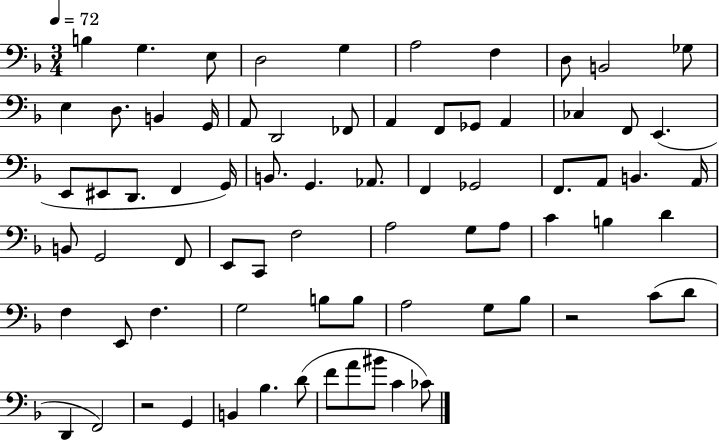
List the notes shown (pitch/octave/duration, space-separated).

B3/q G3/q. E3/e D3/h G3/q A3/h F3/q D3/e B2/h Gb3/e E3/q D3/e. B2/q G2/s A2/e D2/h Fb2/e A2/q F2/e Gb2/e A2/q Cb3/q F2/e E2/q. E2/e E#2/e D2/e. F2/q G2/s B2/e. G2/q. Ab2/e. F2/q Gb2/h F2/e. A2/e B2/q. A2/s B2/e G2/h F2/e E2/e C2/e F3/h A3/h G3/e A3/e C4/q B3/q D4/q F3/q E2/e F3/q. G3/h B3/e B3/e A3/h G3/e Bb3/e R/h C4/e D4/e D2/q F2/h R/h G2/q B2/q Bb3/q. D4/e F4/e A4/e B#4/e C4/q Cb4/e